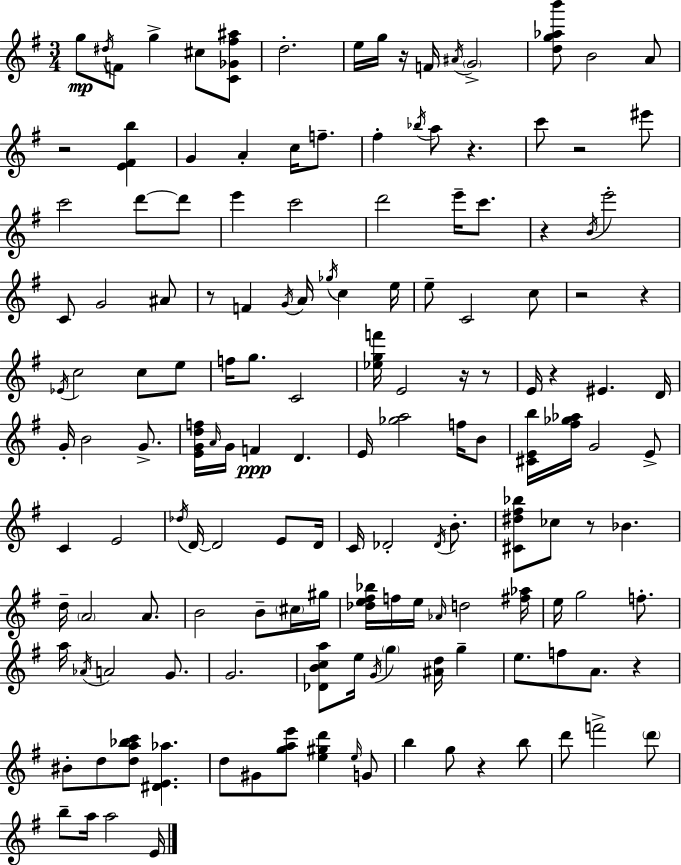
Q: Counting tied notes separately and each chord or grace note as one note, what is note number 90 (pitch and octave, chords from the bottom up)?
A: D5